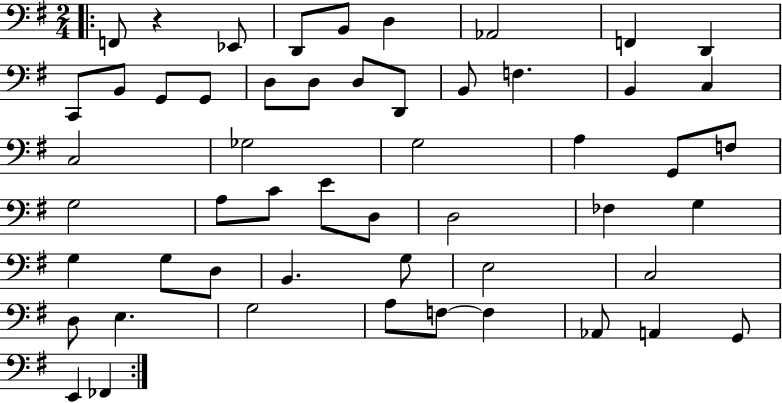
F2/e R/q Eb2/e D2/e B2/e D3/q Ab2/h F2/q D2/q C2/e B2/e G2/e G2/e D3/e D3/e D3/e D2/e B2/e F3/q. B2/q C3/q C3/h Gb3/h G3/h A3/q G2/e F3/e G3/h A3/e C4/e E4/e D3/e D3/h Fb3/q G3/q G3/q G3/e D3/e B2/q. G3/e E3/h C3/h D3/e E3/q. G3/h A3/e F3/e F3/q Ab2/e A2/q G2/e E2/q Fb2/q